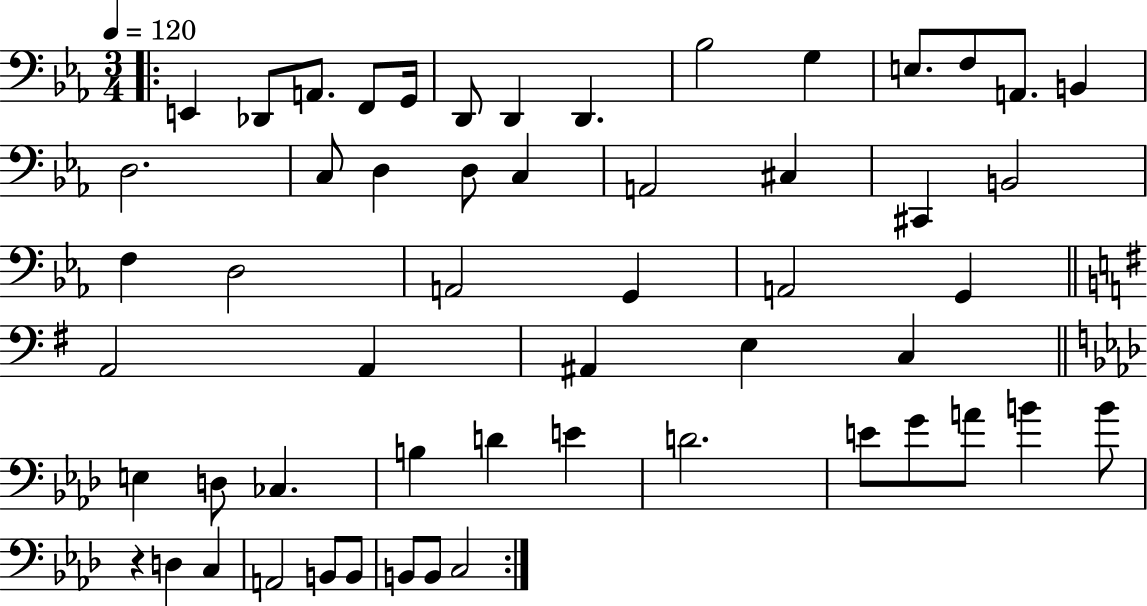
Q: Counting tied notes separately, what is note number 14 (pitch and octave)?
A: B2